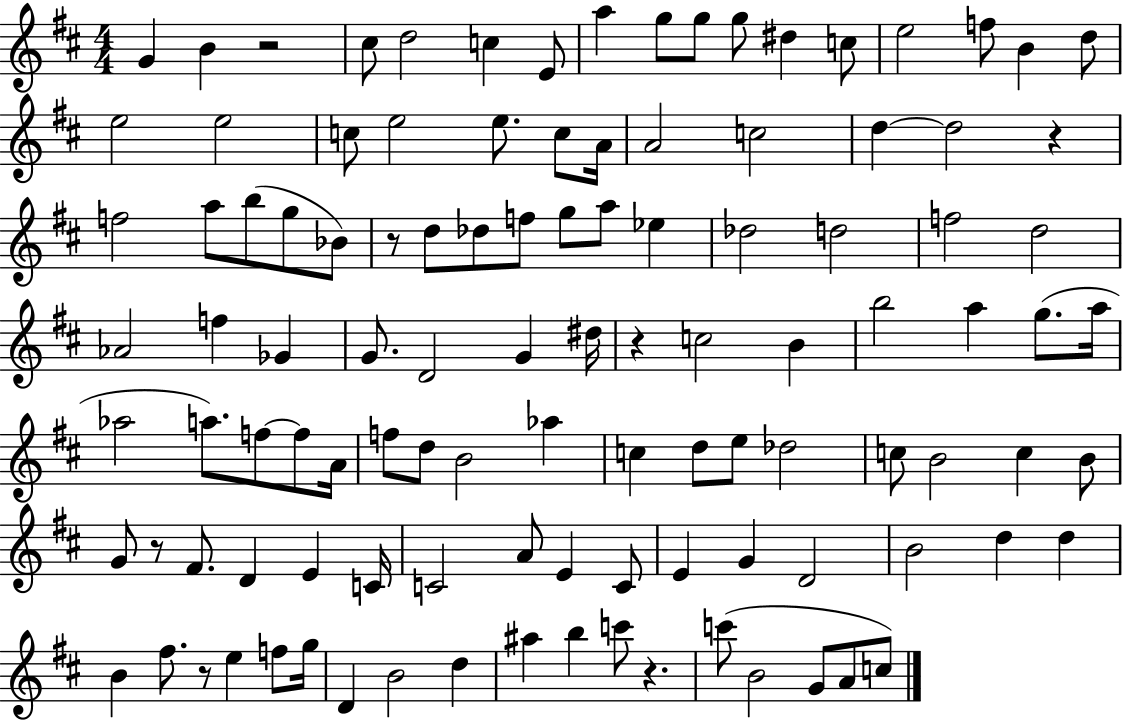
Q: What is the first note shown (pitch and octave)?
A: G4